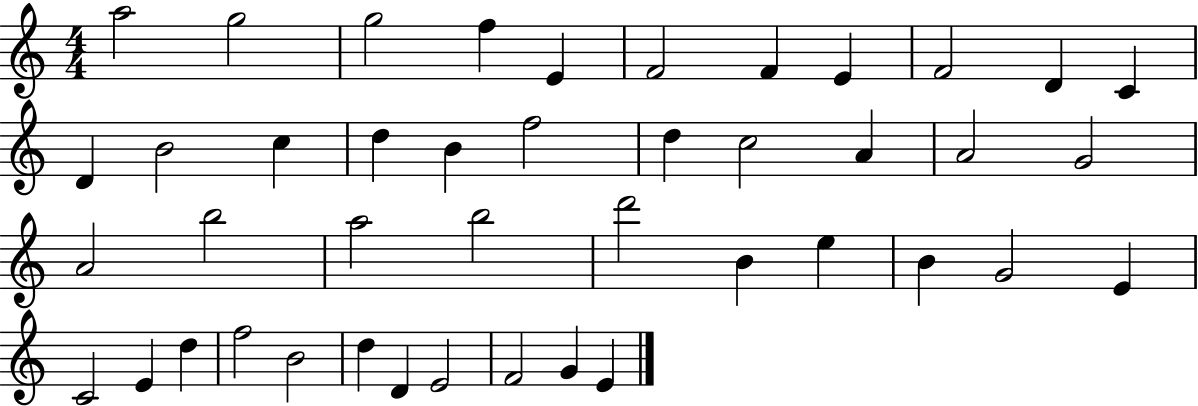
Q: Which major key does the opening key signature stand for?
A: C major